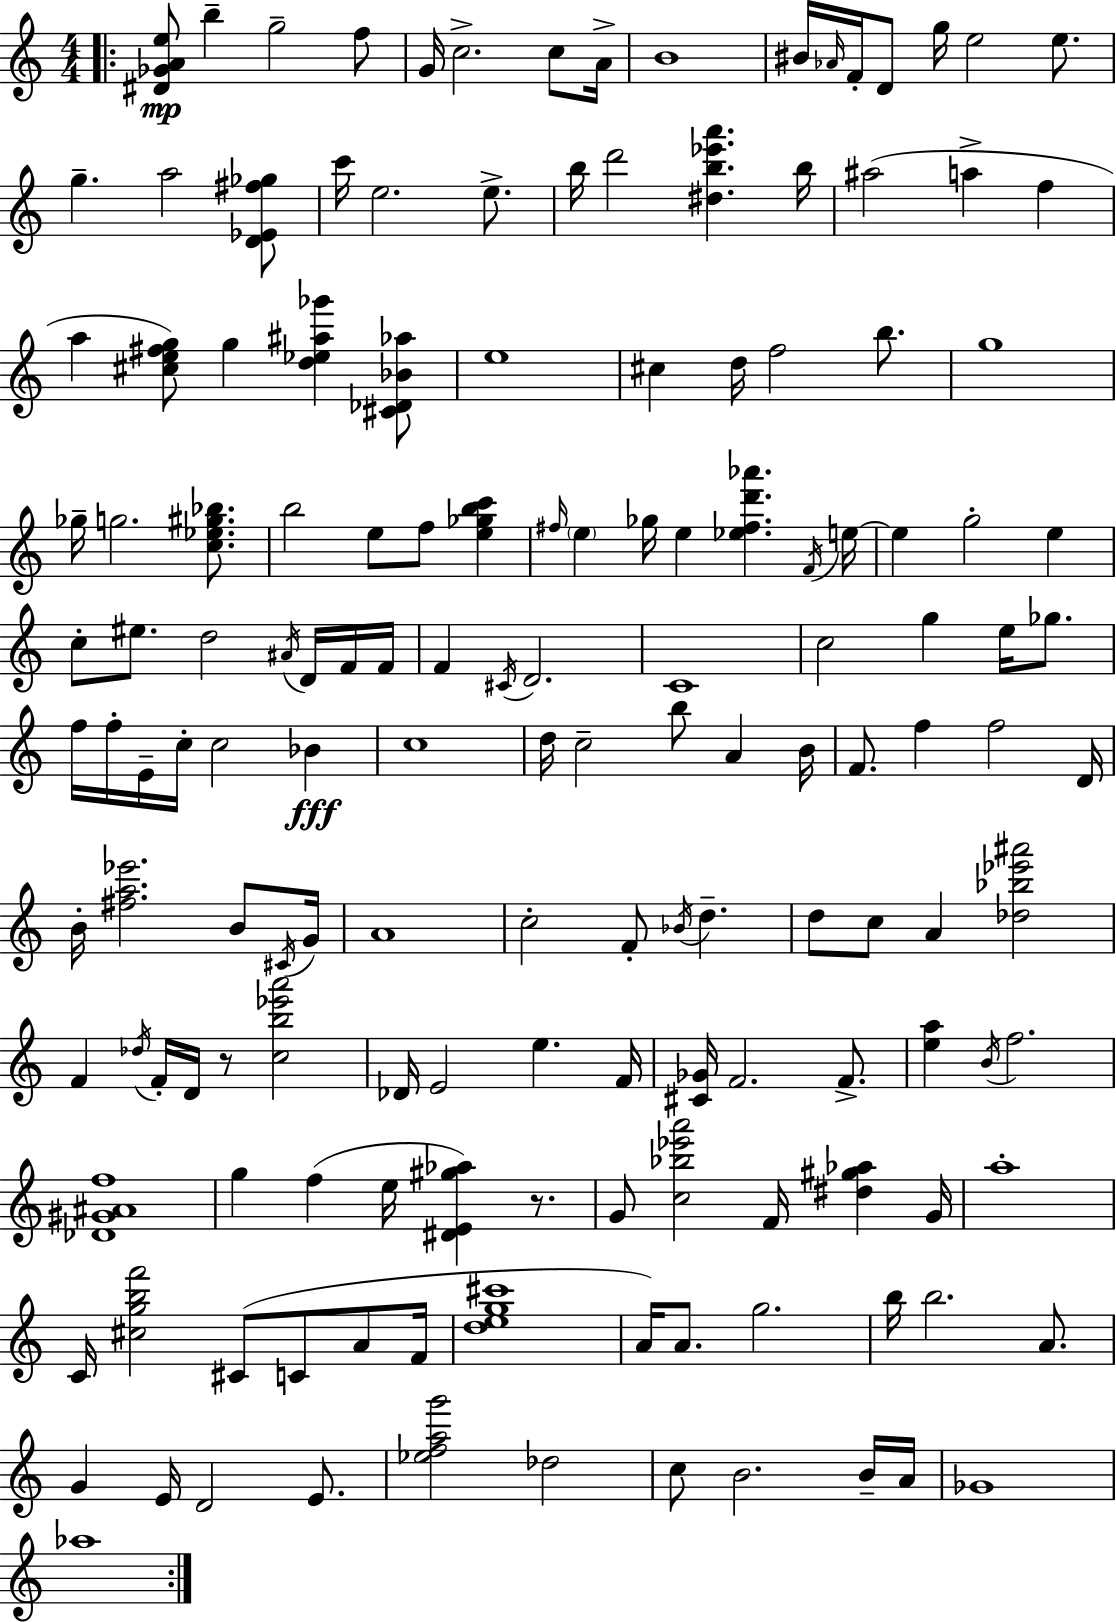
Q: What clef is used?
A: treble